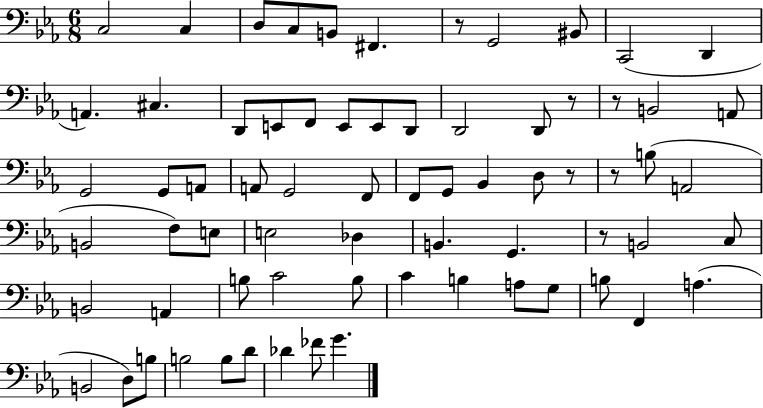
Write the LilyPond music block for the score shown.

{
  \clef bass
  \numericTimeSignature
  \time 6/8
  \key ees \major
  c2 c4 | d8 c8 b,8 fis,4. | r8 g,2 bis,8 | c,2( d,4 | \break a,4.) cis4. | d,8 e,8 f,8 e,8 e,8 d,8 | d,2 d,8 r8 | r8 b,2 a,8 | \break g,2 g,8 a,8 | a,8 g,2 f,8 | f,8 g,8 bes,4 d8 r8 | r8 b8( a,2 | \break b,2 f8) e8 | e2 des4 | b,4. g,4. | r8 b,2 c8 | \break b,2 a,4 | b8 c'2 b8 | c'4 b4 a8 g8 | b8 f,4 a4.( | \break b,2 d8) b8 | b2 b8 d'8 | des'4 fes'8 g'4. | \bar "|."
}